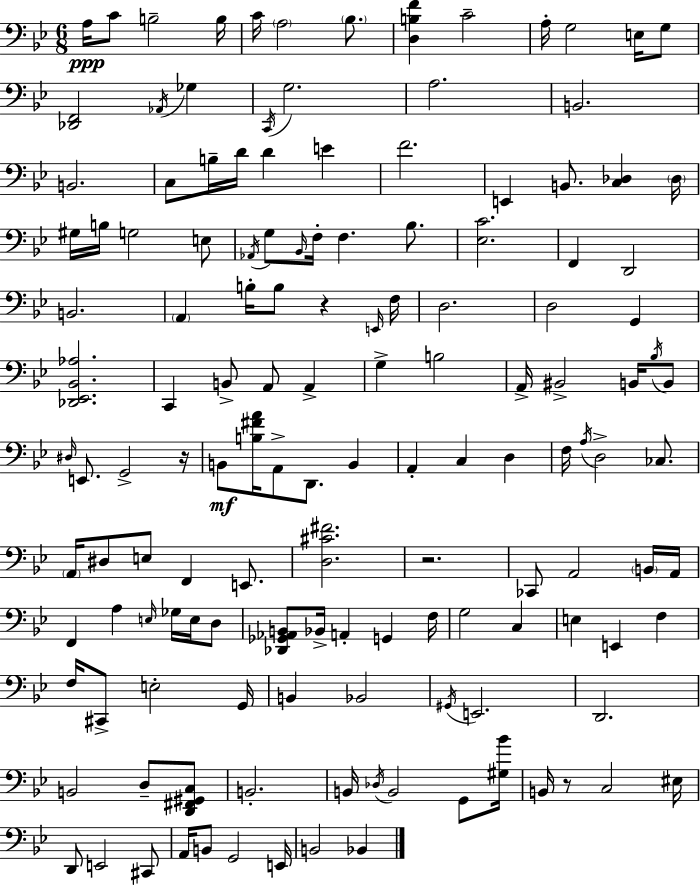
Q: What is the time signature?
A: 6/8